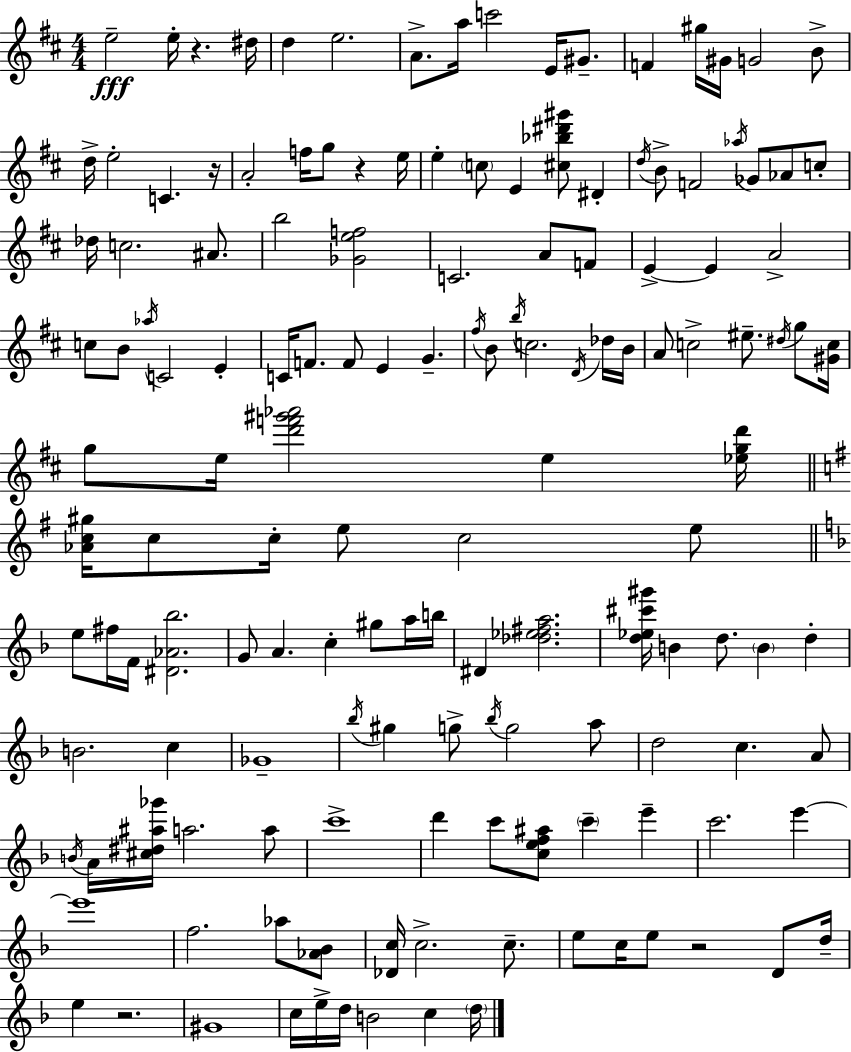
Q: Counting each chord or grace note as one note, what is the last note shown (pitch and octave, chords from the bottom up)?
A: D5